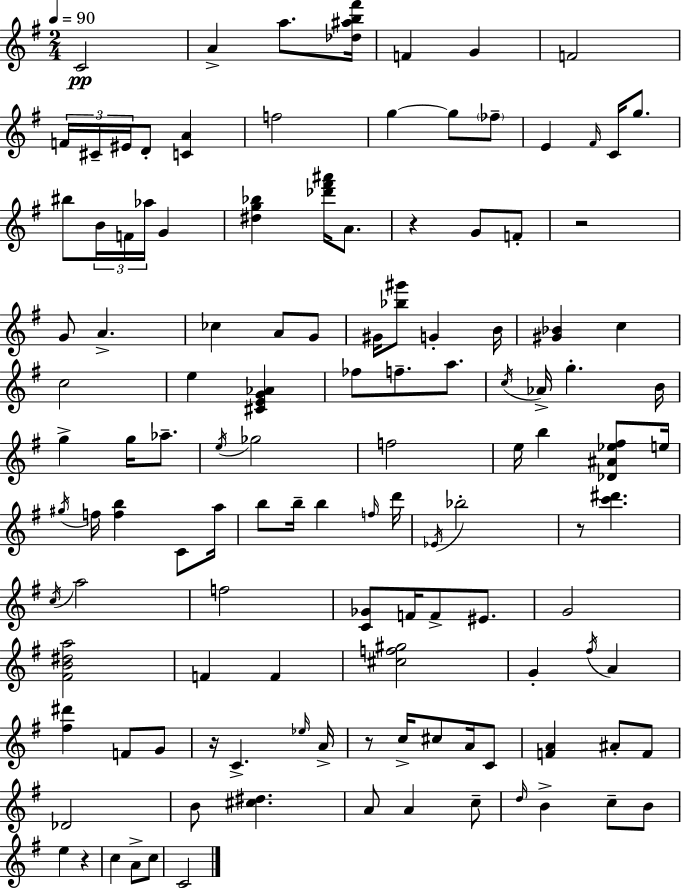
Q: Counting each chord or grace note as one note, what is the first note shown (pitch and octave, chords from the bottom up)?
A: C4